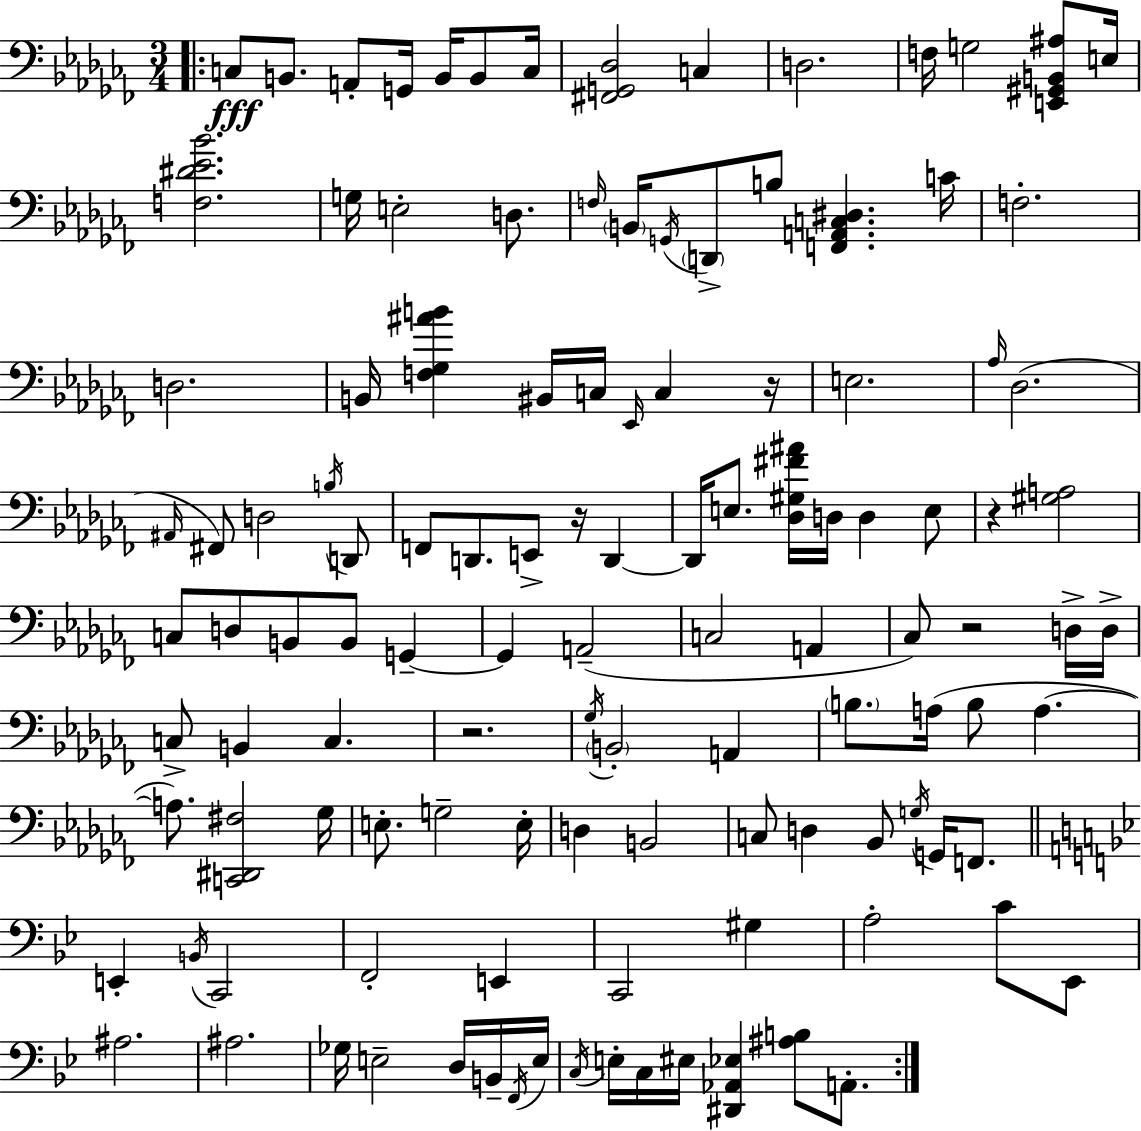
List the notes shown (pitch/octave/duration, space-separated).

C3/e B2/e. A2/e G2/s B2/s B2/e C3/s [F#2,G2,Db3]/h C3/q D3/h. F3/s G3/h [E2,G#2,B2,A#3]/e E3/s [F3,D#4,Eb4,Bb4]/h. G3/s E3/h D3/e. {F3/s} B2/s {G2/s} D2/e B3/e [F2,A2,C3,D#3]/q. C4/s F3/h. D3/h. B2/s [F3,Gb3,A#4,B4]/q B#2/s C3/s {Eb2/s} C3/q R/s E3/h. {Ab3/s} Db3/h. {A#2/s} F#2/e D3/h {B3/s} D2/e F2/e D2/e. E2/e R/s D2/q D2/s E3/e. [Db3,G#3,F#4,A#4]/s D3/s D3/q E3/e R/q [G#3,A3]/h C3/e D3/e B2/e B2/e G2/q G2/q A2/h C3/h A2/q Cb3/e R/h D3/s D3/s C3/e B2/q C3/q. R/h. {Gb3/s} B2/h A2/q B3/e. A3/s B3/e A3/q. A3/e. [C2,D#2,F#3]/h Gb3/s E3/e. G3/h E3/s D3/q B2/h C3/e D3/q Bb2/e {G3/s} G2/s F2/e. E2/q {B2/s} C2/h F2/h E2/q C2/h G#3/q A3/h C4/e Eb2/e A#3/h. A#3/h. Gb3/s E3/h D3/s B2/s {F2/s} E3/s {C3/s} E3/s C3/s E#3/s [D#2,Ab2,Eb3]/q [A#3,B3]/e A2/e.